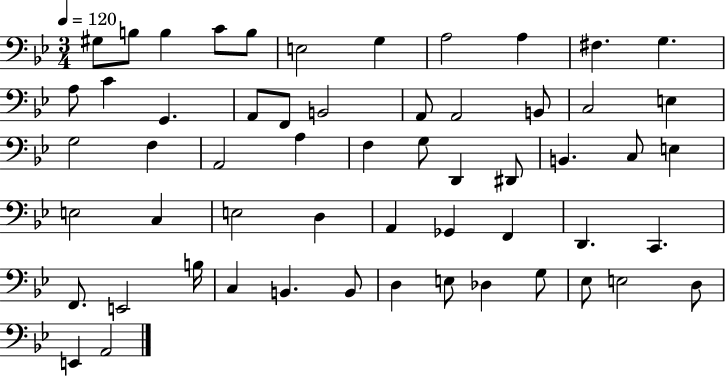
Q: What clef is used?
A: bass